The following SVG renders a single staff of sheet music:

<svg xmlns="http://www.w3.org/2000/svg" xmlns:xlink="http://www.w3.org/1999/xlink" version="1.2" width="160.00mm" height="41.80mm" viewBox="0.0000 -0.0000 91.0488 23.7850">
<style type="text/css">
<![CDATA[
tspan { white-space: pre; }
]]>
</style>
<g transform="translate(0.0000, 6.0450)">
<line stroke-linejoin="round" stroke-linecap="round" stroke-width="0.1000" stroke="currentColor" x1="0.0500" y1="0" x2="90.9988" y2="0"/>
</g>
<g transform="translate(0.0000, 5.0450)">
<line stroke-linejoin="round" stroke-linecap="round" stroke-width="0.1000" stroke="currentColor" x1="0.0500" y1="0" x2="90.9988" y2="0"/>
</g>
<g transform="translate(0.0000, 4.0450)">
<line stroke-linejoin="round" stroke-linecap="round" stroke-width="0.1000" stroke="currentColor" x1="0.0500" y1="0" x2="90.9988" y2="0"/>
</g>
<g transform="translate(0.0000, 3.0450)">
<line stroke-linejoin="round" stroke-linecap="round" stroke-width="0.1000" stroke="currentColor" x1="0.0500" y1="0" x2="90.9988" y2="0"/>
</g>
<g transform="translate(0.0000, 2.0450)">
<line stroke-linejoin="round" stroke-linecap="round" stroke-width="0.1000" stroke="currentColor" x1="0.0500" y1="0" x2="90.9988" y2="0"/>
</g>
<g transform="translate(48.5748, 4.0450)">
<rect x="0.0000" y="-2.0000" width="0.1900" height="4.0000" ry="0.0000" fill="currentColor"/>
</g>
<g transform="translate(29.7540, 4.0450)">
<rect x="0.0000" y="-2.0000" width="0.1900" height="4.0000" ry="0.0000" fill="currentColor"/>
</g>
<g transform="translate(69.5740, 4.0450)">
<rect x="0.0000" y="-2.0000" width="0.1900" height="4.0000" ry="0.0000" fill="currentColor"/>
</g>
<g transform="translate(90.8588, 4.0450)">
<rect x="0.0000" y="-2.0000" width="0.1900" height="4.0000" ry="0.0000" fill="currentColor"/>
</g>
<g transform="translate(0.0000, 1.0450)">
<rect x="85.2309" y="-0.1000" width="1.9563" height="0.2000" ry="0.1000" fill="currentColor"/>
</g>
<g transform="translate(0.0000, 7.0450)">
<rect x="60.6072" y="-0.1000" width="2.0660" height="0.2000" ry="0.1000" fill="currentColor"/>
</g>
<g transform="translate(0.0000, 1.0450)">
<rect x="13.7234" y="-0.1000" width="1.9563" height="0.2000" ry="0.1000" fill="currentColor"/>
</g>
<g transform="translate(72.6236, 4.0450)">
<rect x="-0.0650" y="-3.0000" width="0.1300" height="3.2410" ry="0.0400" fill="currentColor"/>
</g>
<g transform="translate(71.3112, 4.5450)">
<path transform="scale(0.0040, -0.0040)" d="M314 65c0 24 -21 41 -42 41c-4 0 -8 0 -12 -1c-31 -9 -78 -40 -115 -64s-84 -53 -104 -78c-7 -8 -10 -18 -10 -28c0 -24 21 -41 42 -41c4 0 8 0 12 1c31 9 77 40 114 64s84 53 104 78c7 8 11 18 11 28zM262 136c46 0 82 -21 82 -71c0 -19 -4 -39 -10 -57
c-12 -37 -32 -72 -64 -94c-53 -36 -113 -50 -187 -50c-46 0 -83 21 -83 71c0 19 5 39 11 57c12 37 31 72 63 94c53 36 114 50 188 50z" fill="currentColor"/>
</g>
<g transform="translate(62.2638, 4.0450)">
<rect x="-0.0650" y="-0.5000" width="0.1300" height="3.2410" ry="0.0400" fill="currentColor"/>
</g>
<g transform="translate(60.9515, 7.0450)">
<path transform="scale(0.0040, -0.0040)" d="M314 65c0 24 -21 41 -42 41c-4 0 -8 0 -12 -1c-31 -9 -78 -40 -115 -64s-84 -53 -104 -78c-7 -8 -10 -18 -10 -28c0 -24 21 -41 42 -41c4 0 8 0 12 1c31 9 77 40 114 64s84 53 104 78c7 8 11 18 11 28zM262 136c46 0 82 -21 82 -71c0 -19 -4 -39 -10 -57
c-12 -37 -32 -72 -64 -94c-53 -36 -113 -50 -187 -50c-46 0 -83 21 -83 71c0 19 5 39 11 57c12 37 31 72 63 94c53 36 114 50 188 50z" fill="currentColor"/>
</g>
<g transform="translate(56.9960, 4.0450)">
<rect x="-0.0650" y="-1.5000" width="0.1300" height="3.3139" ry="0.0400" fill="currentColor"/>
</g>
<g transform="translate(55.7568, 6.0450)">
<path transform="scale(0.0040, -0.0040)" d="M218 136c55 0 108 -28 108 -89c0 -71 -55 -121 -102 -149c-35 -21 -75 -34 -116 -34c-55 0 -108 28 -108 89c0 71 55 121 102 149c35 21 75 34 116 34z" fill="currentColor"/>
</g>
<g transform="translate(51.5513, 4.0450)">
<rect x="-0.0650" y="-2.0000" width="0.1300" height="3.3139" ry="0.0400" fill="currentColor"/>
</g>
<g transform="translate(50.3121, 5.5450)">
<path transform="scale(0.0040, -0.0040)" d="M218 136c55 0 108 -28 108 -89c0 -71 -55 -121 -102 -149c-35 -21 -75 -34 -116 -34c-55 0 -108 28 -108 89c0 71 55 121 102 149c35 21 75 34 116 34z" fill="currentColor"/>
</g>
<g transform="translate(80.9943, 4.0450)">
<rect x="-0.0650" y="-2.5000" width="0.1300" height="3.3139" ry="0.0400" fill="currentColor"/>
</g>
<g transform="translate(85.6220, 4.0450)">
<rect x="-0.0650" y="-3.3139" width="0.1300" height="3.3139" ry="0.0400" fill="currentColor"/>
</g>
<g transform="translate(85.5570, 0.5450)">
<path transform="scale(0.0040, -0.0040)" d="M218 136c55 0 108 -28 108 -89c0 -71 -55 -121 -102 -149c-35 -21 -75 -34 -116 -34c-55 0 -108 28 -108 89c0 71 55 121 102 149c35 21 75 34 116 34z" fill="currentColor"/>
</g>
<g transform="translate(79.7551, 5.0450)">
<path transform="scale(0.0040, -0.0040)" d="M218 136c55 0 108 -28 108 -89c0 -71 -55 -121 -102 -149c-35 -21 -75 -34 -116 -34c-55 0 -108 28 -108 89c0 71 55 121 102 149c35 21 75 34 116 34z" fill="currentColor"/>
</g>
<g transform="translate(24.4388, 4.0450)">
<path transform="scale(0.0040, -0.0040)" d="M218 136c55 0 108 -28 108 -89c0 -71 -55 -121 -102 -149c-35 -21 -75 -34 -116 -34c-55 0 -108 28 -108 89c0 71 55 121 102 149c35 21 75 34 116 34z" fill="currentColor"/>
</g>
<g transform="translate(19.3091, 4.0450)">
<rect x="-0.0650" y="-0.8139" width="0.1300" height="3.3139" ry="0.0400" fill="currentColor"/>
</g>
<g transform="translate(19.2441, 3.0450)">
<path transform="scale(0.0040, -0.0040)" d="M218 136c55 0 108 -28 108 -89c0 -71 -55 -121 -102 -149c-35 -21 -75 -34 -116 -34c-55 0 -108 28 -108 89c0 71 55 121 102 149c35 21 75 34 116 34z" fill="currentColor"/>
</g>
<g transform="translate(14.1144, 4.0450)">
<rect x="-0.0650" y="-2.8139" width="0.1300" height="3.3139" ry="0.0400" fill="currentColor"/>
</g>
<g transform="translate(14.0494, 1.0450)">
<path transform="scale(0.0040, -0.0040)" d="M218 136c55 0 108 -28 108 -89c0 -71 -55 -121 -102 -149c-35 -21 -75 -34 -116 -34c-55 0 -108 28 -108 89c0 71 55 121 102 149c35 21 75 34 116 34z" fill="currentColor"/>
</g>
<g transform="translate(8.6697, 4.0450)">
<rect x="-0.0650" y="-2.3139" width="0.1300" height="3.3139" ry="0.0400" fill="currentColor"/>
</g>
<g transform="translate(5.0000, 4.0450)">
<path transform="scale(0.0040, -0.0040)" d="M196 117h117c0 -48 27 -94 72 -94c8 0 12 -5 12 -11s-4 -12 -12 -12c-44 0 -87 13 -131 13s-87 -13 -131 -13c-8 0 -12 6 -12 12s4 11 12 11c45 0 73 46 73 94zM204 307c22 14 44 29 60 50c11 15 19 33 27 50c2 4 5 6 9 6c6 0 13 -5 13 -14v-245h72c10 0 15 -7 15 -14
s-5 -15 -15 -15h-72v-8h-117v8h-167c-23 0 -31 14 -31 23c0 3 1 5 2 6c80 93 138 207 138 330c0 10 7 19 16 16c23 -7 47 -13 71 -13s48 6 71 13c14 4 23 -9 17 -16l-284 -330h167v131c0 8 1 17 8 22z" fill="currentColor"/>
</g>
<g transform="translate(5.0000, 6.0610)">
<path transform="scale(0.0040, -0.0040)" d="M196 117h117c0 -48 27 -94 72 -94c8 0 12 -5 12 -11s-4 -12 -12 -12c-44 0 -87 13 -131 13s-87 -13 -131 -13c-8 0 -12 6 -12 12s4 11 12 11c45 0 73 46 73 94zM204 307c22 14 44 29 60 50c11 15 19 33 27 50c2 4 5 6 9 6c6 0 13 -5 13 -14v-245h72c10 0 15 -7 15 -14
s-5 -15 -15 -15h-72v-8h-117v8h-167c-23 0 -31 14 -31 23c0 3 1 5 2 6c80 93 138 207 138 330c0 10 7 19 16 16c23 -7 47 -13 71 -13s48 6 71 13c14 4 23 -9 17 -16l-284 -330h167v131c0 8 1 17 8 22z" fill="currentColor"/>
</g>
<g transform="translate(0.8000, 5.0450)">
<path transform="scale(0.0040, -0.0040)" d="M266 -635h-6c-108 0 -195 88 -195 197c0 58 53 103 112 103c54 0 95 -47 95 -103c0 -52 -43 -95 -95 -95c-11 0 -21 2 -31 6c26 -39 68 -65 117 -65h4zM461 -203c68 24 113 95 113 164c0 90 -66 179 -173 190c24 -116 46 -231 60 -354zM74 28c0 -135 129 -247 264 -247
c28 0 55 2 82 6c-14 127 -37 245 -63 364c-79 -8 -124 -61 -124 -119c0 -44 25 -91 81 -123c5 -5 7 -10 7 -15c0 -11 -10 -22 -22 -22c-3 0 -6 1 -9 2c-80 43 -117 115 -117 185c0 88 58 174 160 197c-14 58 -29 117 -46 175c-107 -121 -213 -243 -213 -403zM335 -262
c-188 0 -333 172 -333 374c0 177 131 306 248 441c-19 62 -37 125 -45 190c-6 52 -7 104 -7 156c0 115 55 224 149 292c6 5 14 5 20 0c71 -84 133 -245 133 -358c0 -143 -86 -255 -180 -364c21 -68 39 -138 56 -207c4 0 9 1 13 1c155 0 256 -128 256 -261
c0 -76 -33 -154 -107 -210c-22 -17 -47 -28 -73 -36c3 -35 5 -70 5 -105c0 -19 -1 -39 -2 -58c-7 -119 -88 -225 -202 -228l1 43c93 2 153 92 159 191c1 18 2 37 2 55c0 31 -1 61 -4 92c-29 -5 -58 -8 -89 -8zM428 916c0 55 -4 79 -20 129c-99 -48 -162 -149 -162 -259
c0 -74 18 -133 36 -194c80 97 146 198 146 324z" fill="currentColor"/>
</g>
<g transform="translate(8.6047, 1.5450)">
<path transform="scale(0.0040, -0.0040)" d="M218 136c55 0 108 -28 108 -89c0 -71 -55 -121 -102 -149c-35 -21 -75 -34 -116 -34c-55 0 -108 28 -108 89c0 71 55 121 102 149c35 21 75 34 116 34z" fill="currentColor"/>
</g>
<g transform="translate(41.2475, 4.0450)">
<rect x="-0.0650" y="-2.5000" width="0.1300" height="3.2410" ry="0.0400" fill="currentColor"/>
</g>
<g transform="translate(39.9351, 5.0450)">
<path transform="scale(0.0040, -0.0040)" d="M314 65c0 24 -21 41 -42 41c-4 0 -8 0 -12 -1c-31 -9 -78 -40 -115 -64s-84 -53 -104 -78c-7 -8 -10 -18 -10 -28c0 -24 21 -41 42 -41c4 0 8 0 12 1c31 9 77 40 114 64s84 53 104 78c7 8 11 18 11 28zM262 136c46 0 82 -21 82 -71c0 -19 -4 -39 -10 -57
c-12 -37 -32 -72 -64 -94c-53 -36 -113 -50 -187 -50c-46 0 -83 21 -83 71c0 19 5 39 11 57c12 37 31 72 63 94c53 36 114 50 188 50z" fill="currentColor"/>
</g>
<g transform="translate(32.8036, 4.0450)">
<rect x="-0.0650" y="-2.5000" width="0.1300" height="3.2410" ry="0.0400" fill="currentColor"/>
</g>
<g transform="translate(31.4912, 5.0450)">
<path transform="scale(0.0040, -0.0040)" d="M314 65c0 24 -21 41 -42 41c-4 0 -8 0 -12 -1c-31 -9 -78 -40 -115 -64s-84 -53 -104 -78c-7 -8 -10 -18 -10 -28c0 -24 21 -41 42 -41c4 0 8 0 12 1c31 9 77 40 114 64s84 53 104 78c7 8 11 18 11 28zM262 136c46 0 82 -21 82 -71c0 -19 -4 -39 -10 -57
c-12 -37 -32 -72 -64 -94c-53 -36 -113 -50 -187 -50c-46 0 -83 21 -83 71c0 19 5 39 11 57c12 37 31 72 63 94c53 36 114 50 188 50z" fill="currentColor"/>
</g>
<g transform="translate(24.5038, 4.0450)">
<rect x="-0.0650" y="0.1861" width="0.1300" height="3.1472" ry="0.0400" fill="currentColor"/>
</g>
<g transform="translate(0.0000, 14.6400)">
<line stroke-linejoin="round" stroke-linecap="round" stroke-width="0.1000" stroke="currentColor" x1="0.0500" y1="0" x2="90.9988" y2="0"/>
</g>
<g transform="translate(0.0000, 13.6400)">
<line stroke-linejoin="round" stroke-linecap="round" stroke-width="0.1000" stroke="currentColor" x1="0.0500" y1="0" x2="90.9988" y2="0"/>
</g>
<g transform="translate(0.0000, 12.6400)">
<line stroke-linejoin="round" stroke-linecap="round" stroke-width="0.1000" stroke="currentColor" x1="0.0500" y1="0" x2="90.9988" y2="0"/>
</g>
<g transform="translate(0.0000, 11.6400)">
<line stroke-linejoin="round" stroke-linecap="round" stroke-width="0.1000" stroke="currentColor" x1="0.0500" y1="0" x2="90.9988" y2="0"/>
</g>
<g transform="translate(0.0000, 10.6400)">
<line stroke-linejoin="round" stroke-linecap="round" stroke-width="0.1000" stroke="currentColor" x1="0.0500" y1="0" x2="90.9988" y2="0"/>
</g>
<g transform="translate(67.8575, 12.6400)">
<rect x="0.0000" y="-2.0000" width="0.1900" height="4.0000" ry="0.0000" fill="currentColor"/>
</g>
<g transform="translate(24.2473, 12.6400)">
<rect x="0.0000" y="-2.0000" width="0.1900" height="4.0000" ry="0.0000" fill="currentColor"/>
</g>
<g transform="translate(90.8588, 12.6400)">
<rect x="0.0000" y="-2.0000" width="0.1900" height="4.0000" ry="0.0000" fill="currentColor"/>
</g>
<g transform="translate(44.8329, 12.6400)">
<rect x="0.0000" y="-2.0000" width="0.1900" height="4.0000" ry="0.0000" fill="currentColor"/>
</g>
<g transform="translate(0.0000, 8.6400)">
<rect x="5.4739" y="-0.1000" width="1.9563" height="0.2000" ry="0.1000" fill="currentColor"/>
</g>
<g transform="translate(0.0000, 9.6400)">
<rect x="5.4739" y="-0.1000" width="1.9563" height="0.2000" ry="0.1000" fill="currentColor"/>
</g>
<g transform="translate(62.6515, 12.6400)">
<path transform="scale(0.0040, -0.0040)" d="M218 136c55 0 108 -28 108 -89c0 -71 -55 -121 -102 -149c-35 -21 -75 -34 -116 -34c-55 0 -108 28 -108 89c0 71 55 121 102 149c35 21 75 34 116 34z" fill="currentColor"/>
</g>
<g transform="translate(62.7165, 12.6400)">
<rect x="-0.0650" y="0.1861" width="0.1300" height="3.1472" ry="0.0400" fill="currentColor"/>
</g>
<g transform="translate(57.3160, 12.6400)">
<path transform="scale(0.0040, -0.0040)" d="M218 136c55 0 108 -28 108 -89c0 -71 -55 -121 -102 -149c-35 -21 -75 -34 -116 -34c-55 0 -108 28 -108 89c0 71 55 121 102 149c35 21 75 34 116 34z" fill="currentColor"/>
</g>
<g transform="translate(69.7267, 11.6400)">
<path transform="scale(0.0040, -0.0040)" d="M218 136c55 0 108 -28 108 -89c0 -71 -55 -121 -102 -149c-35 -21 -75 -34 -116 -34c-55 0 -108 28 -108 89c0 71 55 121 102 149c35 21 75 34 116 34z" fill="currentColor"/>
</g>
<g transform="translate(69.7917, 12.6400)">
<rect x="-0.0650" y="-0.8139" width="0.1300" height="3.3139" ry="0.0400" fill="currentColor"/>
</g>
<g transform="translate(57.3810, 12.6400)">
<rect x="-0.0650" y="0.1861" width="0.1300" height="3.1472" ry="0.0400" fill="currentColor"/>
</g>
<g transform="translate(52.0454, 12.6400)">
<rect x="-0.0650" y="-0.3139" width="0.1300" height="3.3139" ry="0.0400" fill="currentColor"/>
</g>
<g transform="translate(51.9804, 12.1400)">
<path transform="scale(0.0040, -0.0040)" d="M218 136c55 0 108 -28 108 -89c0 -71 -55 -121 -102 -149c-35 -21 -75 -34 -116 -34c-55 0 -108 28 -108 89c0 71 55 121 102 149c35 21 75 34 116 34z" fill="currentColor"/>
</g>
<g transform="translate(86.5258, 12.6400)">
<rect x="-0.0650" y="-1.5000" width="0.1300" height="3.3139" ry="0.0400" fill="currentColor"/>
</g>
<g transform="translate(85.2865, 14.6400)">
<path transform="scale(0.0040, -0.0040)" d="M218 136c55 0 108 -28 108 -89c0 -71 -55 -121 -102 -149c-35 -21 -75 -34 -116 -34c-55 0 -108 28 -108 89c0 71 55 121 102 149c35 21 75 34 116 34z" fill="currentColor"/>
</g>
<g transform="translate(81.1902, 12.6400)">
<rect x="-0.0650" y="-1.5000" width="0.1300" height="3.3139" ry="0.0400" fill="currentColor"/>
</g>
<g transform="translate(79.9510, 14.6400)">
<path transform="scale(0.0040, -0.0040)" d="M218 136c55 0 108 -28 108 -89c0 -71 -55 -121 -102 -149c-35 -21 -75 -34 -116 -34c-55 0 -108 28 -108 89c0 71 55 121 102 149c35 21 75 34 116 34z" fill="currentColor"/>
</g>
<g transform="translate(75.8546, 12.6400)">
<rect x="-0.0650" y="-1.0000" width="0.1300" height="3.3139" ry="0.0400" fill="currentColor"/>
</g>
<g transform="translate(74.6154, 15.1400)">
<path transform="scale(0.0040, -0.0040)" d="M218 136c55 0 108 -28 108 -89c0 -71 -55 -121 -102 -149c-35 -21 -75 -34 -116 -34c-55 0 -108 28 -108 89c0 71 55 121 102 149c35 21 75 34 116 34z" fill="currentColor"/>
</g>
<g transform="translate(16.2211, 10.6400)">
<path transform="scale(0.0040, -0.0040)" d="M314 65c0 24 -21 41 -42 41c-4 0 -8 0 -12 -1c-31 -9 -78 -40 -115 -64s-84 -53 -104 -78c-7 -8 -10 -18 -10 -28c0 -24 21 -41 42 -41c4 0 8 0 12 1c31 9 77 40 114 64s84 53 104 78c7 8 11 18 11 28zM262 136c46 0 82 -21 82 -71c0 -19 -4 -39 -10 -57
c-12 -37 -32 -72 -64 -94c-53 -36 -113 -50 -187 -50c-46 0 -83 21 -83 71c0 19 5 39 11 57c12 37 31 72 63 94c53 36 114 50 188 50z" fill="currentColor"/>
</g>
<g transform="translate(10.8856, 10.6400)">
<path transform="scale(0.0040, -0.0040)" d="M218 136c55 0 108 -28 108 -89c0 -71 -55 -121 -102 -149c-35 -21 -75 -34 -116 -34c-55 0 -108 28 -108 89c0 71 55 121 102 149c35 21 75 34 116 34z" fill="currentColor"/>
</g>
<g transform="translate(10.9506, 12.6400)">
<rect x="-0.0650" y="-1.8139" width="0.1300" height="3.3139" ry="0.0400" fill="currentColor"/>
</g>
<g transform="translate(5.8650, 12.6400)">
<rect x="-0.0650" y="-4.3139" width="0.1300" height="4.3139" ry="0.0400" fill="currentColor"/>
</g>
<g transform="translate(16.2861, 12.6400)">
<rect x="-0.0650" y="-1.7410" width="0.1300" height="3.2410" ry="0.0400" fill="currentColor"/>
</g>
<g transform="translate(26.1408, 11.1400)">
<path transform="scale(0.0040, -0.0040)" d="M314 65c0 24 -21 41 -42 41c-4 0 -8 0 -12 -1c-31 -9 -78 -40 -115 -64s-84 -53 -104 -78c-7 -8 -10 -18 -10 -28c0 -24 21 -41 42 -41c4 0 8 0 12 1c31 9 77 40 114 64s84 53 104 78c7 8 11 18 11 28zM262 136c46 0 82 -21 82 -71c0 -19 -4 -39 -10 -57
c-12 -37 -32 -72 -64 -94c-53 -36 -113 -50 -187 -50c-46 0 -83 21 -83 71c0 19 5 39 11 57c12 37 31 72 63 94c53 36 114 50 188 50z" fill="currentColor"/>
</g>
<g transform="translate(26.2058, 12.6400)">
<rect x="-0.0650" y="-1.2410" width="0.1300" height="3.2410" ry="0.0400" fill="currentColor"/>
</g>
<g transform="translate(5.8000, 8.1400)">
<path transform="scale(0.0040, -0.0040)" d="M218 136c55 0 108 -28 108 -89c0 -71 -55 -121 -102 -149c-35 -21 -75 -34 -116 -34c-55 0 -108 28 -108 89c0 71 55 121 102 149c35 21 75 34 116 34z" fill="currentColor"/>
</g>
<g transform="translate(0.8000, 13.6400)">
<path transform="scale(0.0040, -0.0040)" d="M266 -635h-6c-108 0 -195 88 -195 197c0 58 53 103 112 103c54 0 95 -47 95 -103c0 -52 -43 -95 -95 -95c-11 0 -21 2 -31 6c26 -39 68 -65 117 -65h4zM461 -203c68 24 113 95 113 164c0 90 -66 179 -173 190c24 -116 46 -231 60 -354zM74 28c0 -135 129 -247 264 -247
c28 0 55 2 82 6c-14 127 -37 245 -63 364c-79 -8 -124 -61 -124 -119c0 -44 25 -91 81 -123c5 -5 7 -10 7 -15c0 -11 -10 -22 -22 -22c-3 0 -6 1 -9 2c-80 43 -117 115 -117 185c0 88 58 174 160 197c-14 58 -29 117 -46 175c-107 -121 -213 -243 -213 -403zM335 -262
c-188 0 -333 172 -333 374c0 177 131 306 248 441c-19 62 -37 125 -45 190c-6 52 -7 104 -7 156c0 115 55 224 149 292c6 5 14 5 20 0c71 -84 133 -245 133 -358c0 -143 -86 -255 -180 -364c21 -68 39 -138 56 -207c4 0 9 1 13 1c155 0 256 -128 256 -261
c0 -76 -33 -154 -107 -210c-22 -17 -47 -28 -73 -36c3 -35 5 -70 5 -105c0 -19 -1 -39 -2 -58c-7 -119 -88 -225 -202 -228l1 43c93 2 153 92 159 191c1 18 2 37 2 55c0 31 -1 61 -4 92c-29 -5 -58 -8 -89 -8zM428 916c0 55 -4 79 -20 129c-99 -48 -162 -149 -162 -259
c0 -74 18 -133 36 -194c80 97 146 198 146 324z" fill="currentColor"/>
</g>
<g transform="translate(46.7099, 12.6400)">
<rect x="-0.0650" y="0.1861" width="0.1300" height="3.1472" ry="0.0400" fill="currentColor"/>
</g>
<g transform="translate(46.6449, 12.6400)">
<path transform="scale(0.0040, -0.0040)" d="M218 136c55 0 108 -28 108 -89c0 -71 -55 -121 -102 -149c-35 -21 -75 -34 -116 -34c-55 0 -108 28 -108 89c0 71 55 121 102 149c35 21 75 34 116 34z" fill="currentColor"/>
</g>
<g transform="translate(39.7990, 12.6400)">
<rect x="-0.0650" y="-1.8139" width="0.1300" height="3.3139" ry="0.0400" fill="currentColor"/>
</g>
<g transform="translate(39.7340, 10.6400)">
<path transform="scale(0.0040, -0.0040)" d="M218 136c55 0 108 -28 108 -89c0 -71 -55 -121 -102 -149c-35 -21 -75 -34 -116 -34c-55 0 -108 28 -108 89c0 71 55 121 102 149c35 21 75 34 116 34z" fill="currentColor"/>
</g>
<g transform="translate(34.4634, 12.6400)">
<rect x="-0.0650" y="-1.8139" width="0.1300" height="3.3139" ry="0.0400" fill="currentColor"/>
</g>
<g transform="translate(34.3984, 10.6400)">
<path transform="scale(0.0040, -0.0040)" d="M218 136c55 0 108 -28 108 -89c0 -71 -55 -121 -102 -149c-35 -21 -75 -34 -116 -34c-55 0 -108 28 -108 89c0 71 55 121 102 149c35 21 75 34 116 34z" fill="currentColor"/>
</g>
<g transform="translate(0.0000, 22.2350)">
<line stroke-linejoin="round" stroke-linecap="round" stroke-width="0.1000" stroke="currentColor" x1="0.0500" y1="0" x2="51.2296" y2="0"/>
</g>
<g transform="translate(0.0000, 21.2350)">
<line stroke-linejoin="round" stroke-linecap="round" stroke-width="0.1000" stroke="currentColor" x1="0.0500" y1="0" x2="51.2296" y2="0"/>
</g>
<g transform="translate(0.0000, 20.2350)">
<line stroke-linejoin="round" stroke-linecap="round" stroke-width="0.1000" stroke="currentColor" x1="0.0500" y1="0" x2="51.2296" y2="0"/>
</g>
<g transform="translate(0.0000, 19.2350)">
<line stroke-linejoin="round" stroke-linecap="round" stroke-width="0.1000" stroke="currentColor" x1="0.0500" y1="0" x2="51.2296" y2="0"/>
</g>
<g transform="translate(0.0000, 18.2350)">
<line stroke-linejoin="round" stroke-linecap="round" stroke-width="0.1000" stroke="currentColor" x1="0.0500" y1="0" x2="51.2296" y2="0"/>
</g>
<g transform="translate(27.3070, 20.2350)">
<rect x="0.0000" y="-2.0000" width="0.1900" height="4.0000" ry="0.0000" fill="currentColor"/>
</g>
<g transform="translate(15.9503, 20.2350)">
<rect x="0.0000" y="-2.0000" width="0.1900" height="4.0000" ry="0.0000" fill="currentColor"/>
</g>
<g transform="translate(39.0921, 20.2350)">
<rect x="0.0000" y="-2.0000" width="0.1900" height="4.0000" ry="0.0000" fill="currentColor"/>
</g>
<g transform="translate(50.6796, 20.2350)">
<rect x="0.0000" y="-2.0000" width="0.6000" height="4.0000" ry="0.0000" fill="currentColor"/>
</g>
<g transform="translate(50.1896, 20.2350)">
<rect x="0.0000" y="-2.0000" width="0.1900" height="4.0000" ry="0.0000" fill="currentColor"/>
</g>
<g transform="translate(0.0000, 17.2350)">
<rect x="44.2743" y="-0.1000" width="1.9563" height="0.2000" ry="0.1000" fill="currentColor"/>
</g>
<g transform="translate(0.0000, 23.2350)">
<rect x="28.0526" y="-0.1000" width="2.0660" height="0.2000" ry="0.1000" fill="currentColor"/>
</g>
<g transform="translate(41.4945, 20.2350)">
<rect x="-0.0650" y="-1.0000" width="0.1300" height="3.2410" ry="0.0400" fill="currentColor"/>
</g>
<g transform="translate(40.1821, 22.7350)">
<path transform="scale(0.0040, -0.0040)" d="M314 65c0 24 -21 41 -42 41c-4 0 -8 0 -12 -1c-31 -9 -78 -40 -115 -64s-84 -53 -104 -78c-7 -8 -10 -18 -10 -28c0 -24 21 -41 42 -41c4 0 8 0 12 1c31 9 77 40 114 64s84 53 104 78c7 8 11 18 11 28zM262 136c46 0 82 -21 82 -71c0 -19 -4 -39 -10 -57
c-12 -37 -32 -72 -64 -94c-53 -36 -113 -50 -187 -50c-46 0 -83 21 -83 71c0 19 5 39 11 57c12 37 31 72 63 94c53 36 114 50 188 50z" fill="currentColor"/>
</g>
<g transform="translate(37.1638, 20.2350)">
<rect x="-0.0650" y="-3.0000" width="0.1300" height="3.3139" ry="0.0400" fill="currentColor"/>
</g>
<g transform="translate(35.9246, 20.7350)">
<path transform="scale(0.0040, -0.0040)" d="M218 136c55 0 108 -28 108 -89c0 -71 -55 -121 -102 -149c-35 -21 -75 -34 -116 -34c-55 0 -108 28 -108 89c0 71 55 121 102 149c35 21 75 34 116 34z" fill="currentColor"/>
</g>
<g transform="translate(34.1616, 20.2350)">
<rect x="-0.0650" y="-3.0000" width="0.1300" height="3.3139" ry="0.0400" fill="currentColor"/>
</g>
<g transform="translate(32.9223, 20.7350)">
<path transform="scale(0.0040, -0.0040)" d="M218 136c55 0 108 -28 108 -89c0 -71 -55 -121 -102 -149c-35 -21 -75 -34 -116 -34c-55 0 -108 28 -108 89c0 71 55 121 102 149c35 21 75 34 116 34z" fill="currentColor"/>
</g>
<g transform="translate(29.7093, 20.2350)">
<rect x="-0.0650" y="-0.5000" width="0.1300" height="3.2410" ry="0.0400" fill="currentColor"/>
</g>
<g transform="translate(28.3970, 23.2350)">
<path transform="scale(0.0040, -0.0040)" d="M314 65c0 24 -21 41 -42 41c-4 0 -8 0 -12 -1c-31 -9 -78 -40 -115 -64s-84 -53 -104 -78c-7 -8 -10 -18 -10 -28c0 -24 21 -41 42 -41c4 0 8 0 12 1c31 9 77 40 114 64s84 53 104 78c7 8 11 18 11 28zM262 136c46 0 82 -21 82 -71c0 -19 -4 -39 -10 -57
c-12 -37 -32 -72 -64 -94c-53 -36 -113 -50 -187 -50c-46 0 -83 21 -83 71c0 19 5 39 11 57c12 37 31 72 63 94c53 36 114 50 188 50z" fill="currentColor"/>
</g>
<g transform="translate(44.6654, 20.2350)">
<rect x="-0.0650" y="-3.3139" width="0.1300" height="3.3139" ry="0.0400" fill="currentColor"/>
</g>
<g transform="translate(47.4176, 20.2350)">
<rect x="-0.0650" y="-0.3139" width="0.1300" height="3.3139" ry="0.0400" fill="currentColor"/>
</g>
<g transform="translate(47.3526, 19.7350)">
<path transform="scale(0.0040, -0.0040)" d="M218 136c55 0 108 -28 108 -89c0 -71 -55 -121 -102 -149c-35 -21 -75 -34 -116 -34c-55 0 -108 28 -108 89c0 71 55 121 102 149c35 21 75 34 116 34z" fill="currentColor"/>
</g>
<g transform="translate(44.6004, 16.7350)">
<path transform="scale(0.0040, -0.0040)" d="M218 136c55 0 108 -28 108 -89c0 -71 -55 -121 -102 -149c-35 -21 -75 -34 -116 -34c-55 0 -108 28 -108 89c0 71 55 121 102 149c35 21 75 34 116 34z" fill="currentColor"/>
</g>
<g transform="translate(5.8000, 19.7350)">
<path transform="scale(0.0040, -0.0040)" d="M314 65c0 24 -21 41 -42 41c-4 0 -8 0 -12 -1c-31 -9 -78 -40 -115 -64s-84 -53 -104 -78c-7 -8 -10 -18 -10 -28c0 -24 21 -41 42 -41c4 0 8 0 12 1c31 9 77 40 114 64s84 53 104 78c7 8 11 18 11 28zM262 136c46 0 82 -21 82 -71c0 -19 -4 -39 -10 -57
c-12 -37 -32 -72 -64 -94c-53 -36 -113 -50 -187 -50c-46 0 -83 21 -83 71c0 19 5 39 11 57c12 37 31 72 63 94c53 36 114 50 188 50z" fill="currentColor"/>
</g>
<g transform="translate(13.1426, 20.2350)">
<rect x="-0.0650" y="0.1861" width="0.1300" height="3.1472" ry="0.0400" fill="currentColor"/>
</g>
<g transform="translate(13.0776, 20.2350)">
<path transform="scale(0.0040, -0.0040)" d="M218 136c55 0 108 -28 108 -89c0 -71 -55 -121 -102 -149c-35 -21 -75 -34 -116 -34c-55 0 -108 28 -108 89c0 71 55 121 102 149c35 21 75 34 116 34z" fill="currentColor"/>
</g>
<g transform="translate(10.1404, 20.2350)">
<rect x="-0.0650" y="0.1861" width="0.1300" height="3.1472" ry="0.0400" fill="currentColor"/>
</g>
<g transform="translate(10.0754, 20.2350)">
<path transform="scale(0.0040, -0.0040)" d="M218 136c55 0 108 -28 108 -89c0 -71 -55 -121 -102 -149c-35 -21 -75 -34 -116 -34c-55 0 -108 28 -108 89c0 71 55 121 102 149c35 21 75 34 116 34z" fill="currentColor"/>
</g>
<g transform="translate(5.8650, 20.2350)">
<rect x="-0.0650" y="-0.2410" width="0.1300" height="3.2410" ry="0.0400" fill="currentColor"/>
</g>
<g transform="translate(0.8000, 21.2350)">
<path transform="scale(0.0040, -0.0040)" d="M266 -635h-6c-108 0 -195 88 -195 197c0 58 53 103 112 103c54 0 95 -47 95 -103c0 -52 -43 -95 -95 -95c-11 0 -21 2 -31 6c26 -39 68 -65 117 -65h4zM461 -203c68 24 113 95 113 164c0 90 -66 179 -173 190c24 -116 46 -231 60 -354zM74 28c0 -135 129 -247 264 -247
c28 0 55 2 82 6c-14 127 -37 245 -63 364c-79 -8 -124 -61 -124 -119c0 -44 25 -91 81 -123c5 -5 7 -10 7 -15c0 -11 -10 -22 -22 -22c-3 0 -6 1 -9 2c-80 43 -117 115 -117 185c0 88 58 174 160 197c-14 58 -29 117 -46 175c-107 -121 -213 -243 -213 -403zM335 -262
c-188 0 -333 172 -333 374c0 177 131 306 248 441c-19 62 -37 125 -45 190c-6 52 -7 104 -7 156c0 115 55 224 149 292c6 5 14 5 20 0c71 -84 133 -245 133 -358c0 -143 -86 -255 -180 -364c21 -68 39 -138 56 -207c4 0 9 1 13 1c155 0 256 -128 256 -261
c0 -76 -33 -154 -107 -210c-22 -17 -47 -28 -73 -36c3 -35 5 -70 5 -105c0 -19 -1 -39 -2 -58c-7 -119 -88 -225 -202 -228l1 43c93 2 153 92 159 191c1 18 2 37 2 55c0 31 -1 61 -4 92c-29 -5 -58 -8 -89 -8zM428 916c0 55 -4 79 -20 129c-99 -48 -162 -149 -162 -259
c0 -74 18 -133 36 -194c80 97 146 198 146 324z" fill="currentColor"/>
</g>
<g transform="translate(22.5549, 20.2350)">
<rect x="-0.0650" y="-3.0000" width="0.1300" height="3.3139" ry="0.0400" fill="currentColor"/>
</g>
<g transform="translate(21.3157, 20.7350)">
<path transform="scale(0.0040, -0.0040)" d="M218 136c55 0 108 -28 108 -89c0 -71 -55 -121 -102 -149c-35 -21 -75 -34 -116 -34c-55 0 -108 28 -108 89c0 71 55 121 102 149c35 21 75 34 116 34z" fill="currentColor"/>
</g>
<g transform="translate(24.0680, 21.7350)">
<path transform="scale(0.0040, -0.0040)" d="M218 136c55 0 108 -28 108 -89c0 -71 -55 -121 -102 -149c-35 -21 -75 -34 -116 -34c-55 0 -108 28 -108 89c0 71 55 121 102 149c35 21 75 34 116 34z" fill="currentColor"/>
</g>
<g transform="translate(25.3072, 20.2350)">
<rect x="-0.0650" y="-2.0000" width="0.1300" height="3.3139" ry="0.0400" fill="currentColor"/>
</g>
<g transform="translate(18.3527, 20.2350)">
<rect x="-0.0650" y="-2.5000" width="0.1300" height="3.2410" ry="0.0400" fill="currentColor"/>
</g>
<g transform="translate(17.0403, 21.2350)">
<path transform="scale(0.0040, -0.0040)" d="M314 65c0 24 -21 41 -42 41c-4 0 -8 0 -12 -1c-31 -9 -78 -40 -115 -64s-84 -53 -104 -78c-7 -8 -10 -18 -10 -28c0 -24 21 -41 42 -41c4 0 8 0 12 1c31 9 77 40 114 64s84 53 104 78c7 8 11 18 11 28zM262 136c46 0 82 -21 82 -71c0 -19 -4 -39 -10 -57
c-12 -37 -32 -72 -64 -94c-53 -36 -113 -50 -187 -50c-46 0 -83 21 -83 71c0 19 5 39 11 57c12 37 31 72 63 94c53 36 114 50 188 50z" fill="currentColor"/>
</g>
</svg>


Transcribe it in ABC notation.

X:1
T:
M:4/4
L:1/8
K:C
g2 a2 d2 B2 | G4 G4 | F2 E2 C4 | A4 G2 b2 |
d'2 f2 f4 | e4 f2 f2 | B2 c2 B2 B2 | d2 D2 E2 E2 |
c4 B2 B2 | G4 A2 F2 | C4 A2 A2 | D4 b2 c2 |]